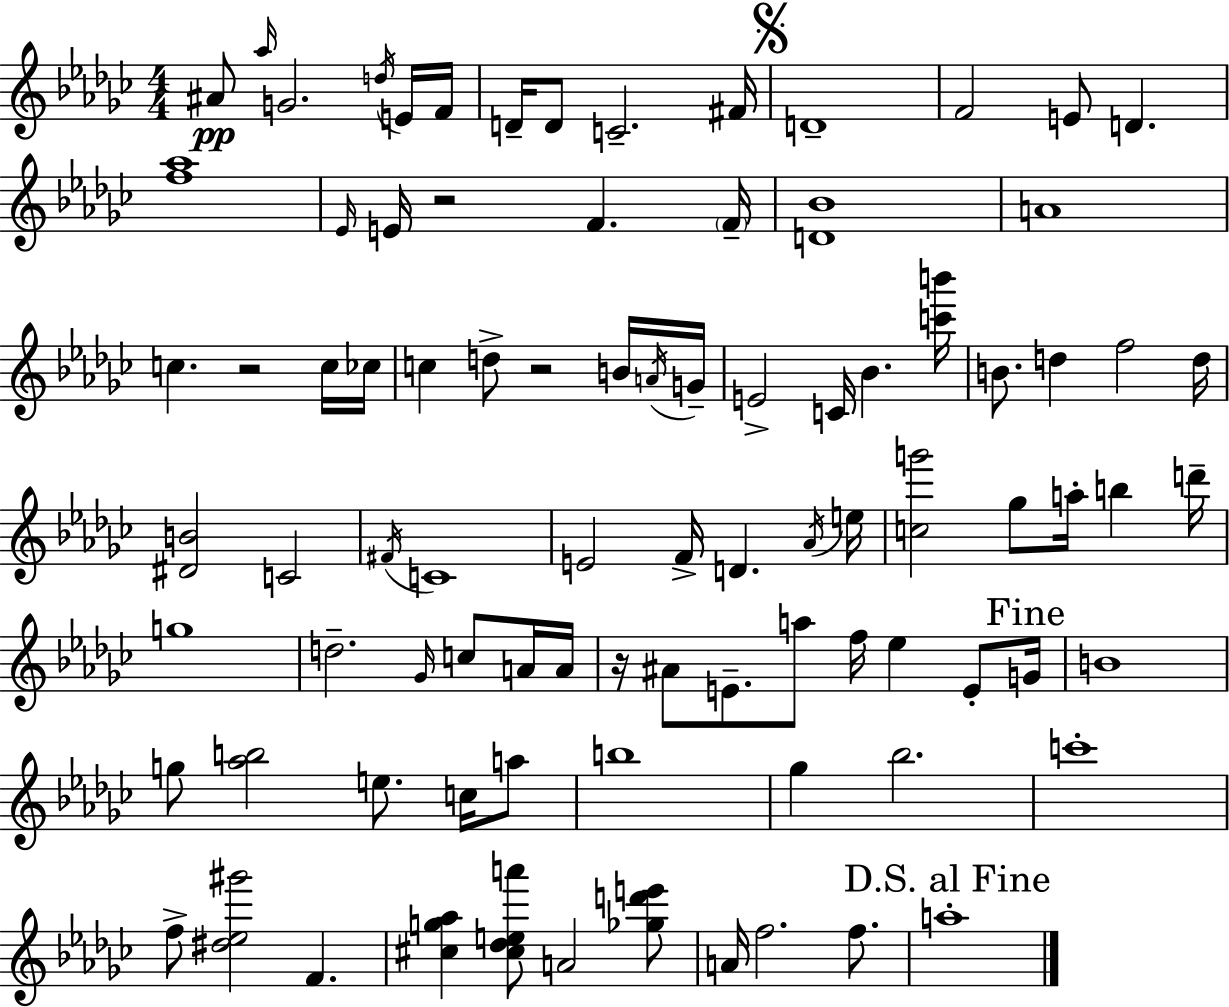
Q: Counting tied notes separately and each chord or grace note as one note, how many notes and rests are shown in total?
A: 89